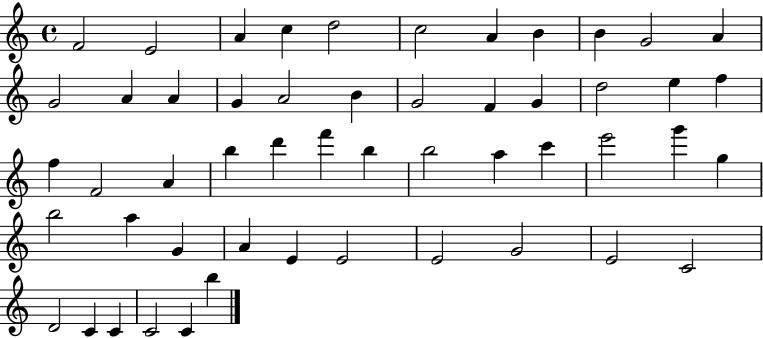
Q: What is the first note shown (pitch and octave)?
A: F4